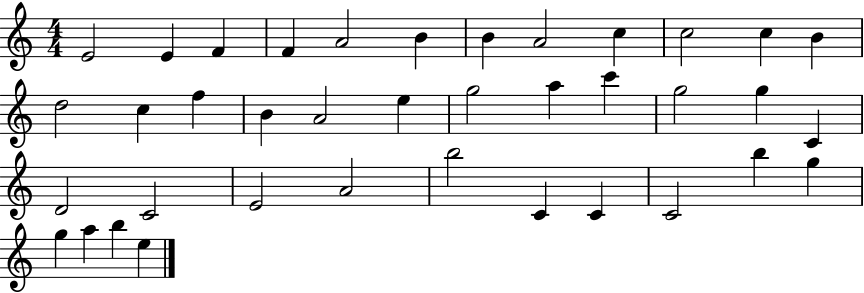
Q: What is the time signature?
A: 4/4